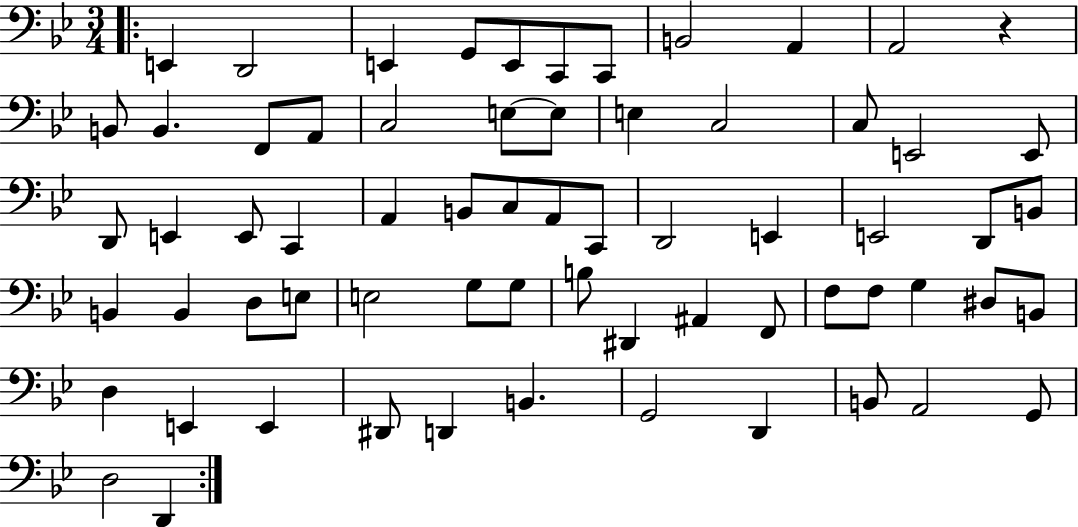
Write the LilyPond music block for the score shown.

{
  \clef bass
  \numericTimeSignature
  \time 3/4
  \key bes \major
  \repeat volta 2 { \bar ".|:" e,4 d,2 | e,4 g,8 e,8 c,8 c,8 | b,2 a,4 | a,2 r4 | \break b,8 b,4. f,8 a,8 | c2 e8~ e8 | e4 c2 | c8 e,2 e,8 | \break d,8 e,4 e,8 c,4 | a,4 b,8 c8 a,8 c,8 | d,2 e,4 | e,2 d,8 b,8 | \break b,4 b,4 d8 e8 | e2 g8 g8 | b8 dis,4 ais,4 f,8 | f8 f8 g4 dis8 b,8 | \break d4 e,4 e,4 | dis,8 d,4 b,4. | g,2 d,4 | b,8 a,2 g,8 | \break d2 d,4 | }
}